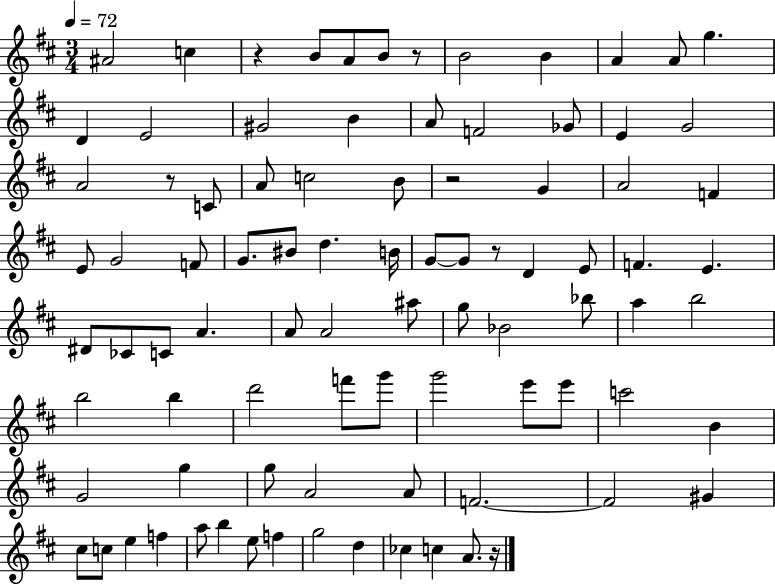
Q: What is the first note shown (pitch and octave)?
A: A#4